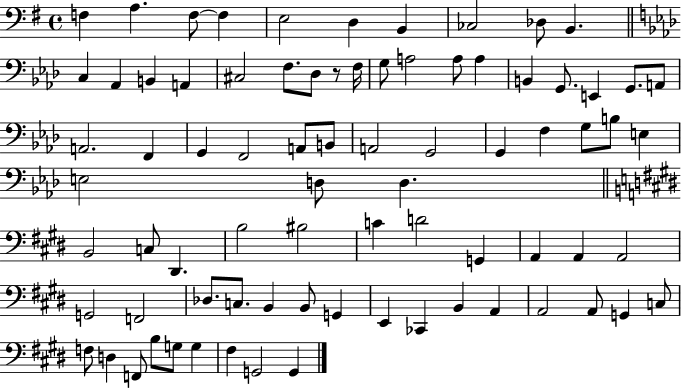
X:1
T:
M:C
L:1/8
K:G clef=bass
=F,2 A,3 =F,- =F,2 | E,4 D,2 B,,2 | _C,4 _D, B,,3 ||
K:Ab clef=bass
C,2 A,,2 =B,,2 =A,,2 | ^C,4 F,3/2 D, z F,/2 | G, =A,4 =A, =A,2 | =B,,2 G,,3/2 =E,,2 G,,3/2 =A,, |
=A,,6 F,,2 | G,,2 F,,4 =A,, =B,, | =A,,4 G,,4 | G,,2 F,2 G, =B, =E,2 |
=E,4 =D, =D,3 ||
K:E clef=bass
B,,4 =C, D,,3 | B,4 ^B,4 | =C2 =D4 =G,,2 | A,,2 A,,2 A,,4 |
=G,,4 =F,,4 | _D,3/2 =C,3/2 B,,2 B,, =G,,2 | E,,2 _C,,2 B,,2 A,,2 | A,,4 A,, =G,,2 =C, |
=F, =D,2 =F,, B, =G, =G,2 | F,2 =G,,4 =G,,2 |]